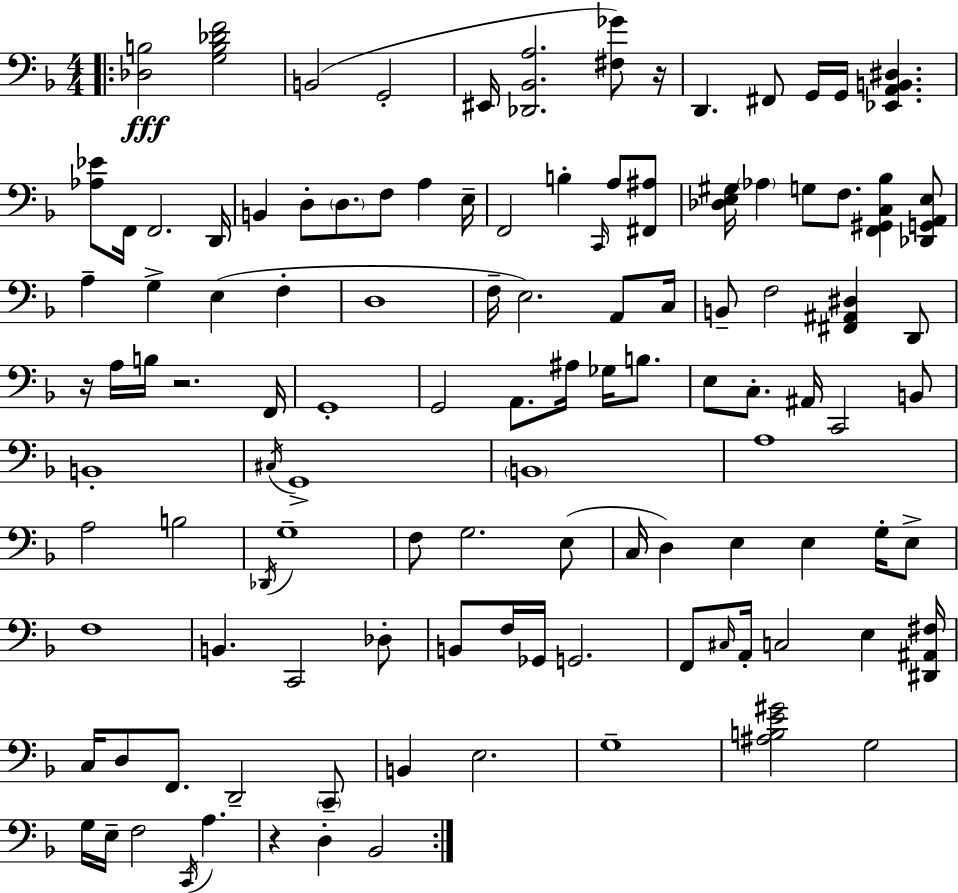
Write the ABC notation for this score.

X:1
T:
M:4/4
L:1/8
K:F clef=bass
|: !fff![_D,=B,]4 [G,=B,_DF]4 | (=B,,4 .G,,4 | ^E,,/2 [_D,,B,,A,]6 [^F,_G]) z/2 | D,,3 ^F,, G,,/2 G,,/2 [_E,,A,,=B,,^D,]3 |
[_A,_E] F,,/2 F,,6 D,,/2 | =B,,2 .D, D,3/2 F, A,2 !tenuto!E,/2 | F,,4 .=B,2 {C,,/2} A, [^F,,^A,] | [_D,E,^G,]/2 _A,2 =G, F,3/2 [F,,^G,,C,B,]2 [_D,,=G,,=A,,E,] |
!tenuto!A,2 !accent!G,2 (E,2 .F,2 | D,8 | !tenuto!F,/2 E,6) A,, C,/2 | !tenuto!=B,, F,4 [^F,,^A,,^D,]2 =D,, |
z/2 A,/2 =B,/2 z6 F,,/2 | .G,,8 | G,,4 A,,3/2 ^A,/2 _G,/2 =B,3/2 | E, .C,3/2 ^A,,/2 C,,4 =B,, |
.=B,,8 | {/^C,/2} !accent!G,,8 | =B,,8 | A,8 |
A,4 =B,4 | {/_D,,/2} !tenuto!G,8 | F, G,6 (E, | C,/2 D,2) E,2 E,2 .G,/2 !accent!E, |
F,8 | =B,,3 C,,4 ._D, | =B,, F,/2 _G,,/2 =G,,6 | F,, {^C,/2} .A,,/2 =C,4 E,2 [^D,,^A,,^F,]/2 |
C,/2 D, F,,3/2 !tenuto!D,,4 !tenuto!C,, | =B,,2 E,6 | !tenuto!G,8 | [^A,=B,E^G]4 =G,4 |
G,/2 !tenuto!E,/2 F,4 {/C,,/2} A,3 | z2 .D,2 B,,4 :|